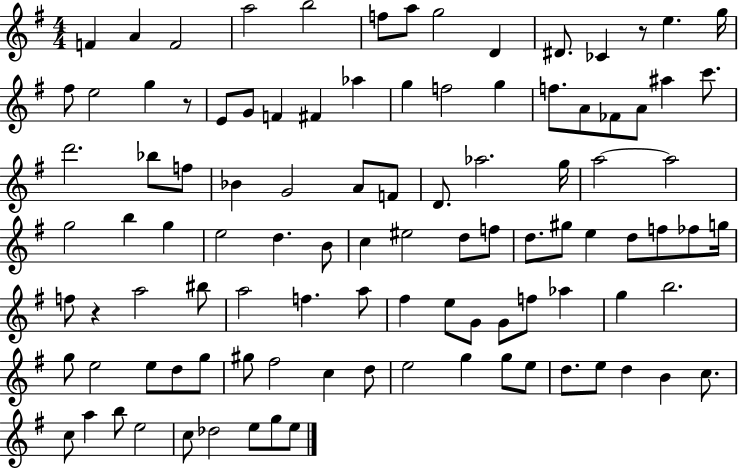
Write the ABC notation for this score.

X:1
T:
M:4/4
L:1/8
K:G
=F2 A2 =F4 | a4 b4 | =f a g4 D2 | ^D3/2 _C2 z e3 g/2 |
f e4 g2 z | E G =F2 ^F2 _a2 | g2 =f4 g2 | =f3/2 A _F A ^a2 c'3/2 |
d'6 _b =f | _B2 G4 A =F | D3/2 _a6 g/2 | a4- a4 |
g4 b2 g2 | e4 d3 B | c2 ^e4 d =f | d3/2 ^g e2 d =f _f =g/2 |
=f z2 a4 ^b | a4 =f3 a | f2 e G G =f _a2 | g2 b6 |
g e4 e d g | ^g f4 c2 d | e4 g2 g e | d3/2 e d2 B2 c3/2 |
c a2 b e4 | c _d4 e g e |]